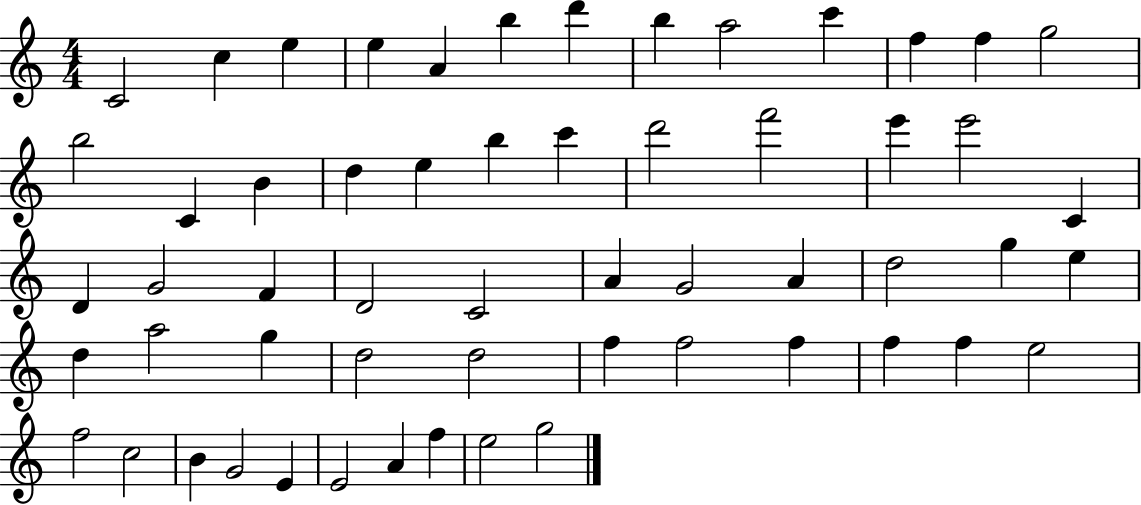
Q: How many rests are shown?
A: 0